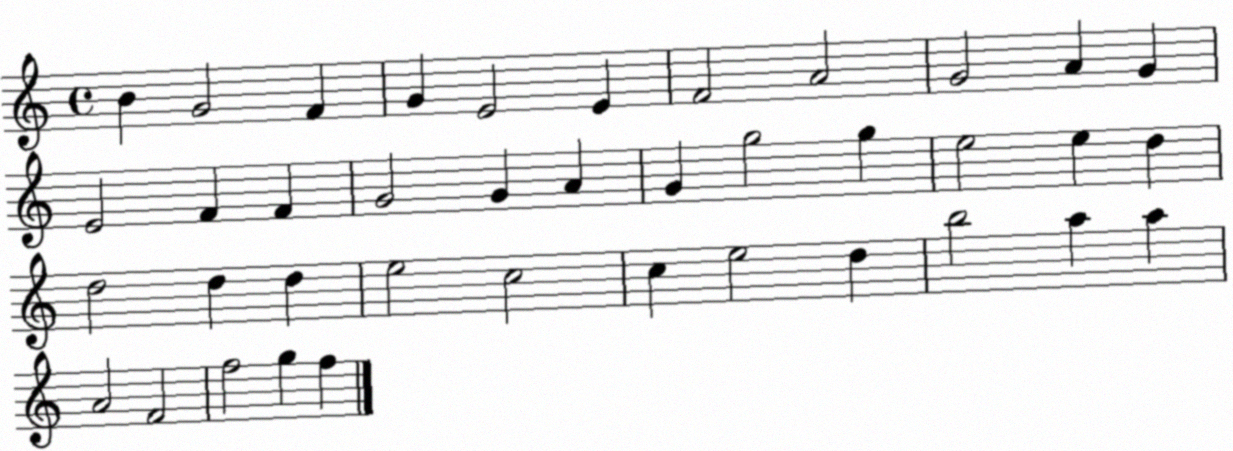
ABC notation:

X:1
T:
M:C
L:1/8
K:C
B2 G4 F2 | G2 E4 E2 | F4 A4 | G4 A2 G2 |
E4 F2 F2 | G4 G2 A2 | G2 g4 g2 | e4 e2 d2 |
d4 d2 d2 | e4 c4 | c2 e4 d2 | b4 a2 a2 |
A4 F4 | f4 g2 f2 |]